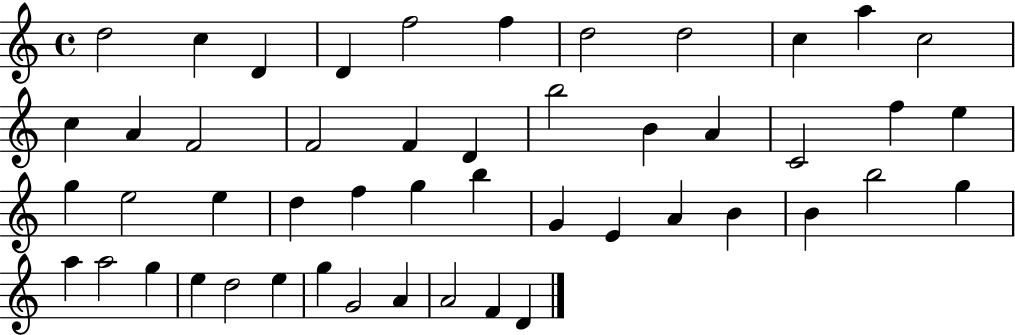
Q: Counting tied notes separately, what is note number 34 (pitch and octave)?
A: B4